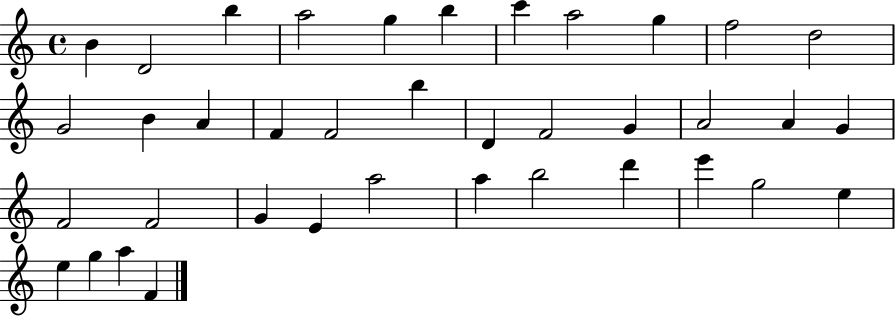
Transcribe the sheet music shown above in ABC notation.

X:1
T:
M:C
L:1/8
K:C
B2 D4 b2 | a4 g2 b2 | c'2 a4 g2 | f4 d4 |
G4 B2 A2 | F2 F4 b2 | D2 F4 G2 | A4 A2 G2 |
F4 F4 | G2 E2 a4 | a2 b4 d'2 | e'2 g4 e2 |
e2 g2 a2 F2 |]